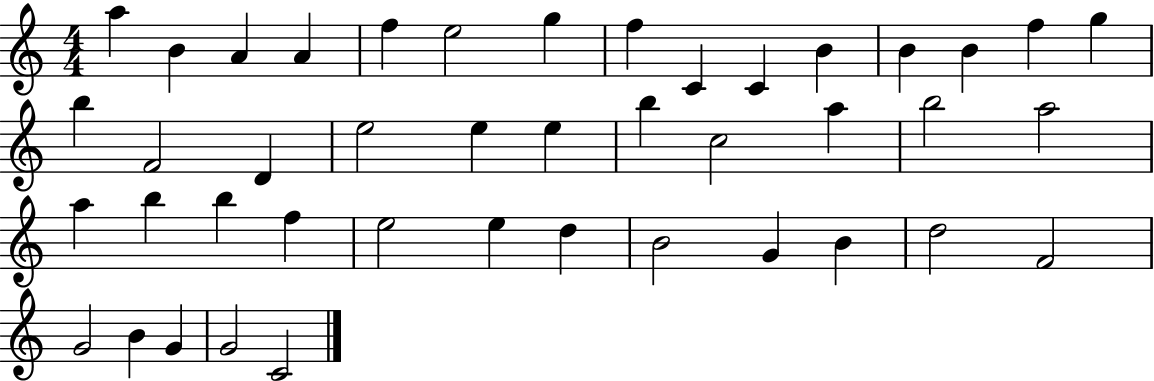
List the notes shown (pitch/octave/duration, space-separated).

A5/q B4/q A4/q A4/q F5/q E5/h G5/q F5/q C4/q C4/q B4/q B4/q B4/q F5/q G5/q B5/q F4/h D4/q E5/h E5/q E5/q B5/q C5/h A5/q B5/h A5/h A5/q B5/q B5/q F5/q E5/h E5/q D5/q B4/h G4/q B4/q D5/h F4/h G4/h B4/q G4/q G4/h C4/h